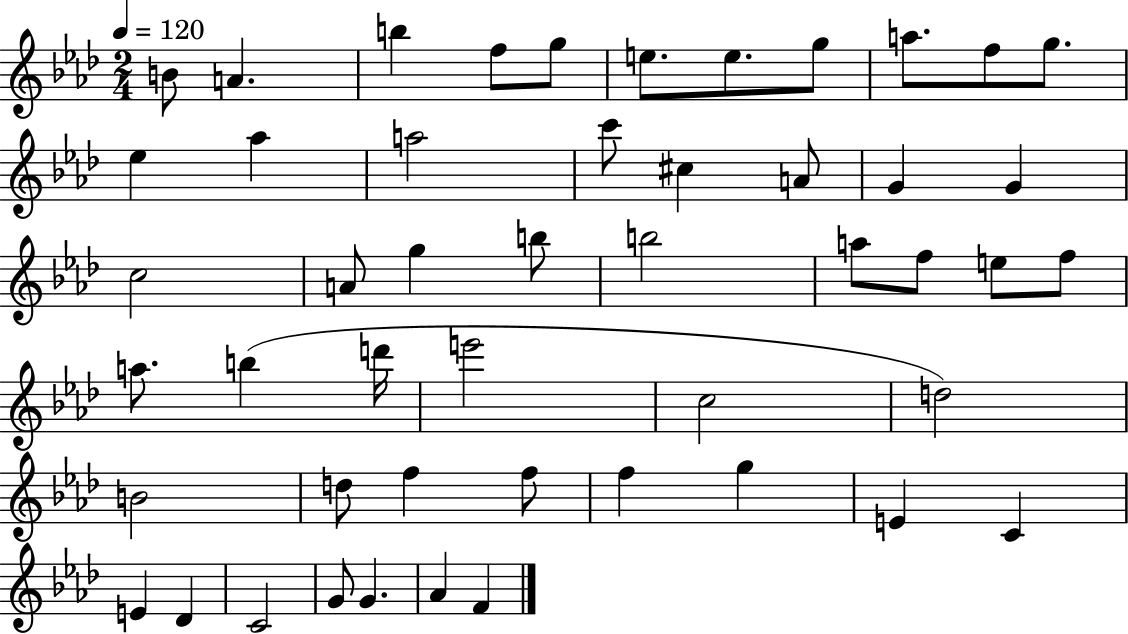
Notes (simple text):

B4/e A4/q. B5/q F5/e G5/e E5/e. E5/e. G5/e A5/e. F5/e G5/e. Eb5/q Ab5/q A5/h C6/e C#5/q A4/e G4/q G4/q C5/h A4/e G5/q B5/e B5/h A5/e F5/e E5/e F5/e A5/e. B5/q D6/s E6/h C5/h D5/h B4/h D5/e F5/q F5/e F5/q G5/q E4/q C4/q E4/q Db4/q C4/h G4/e G4/q. Ab4/q F4/q